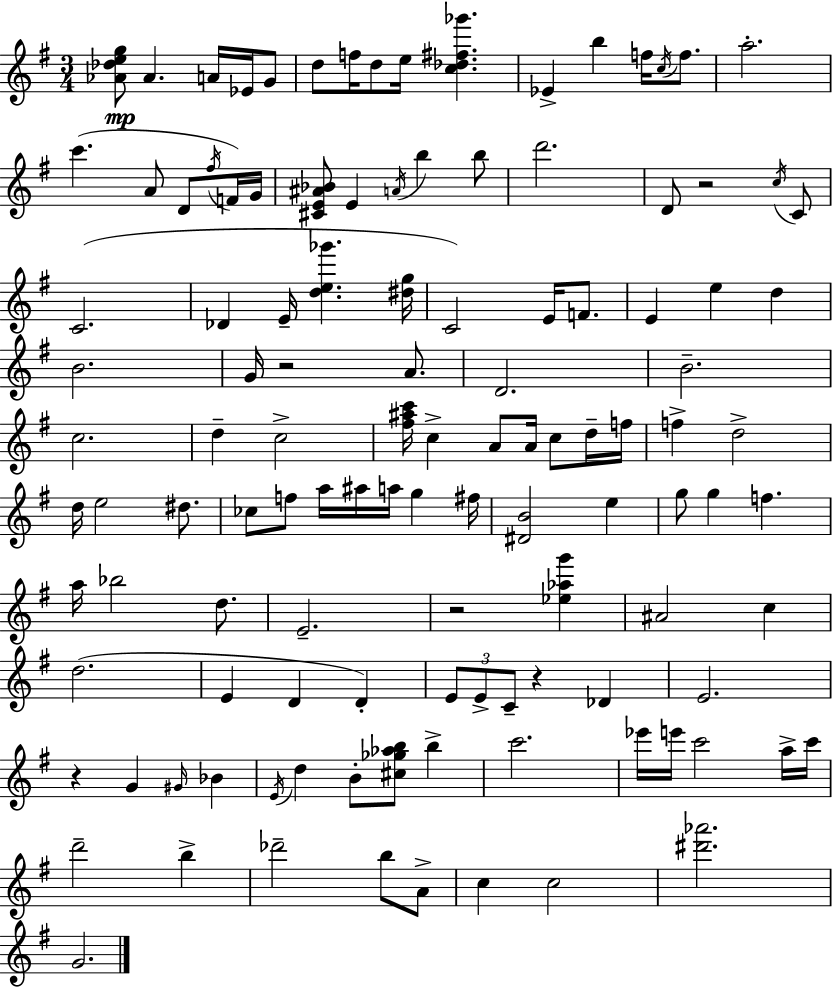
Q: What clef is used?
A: treble